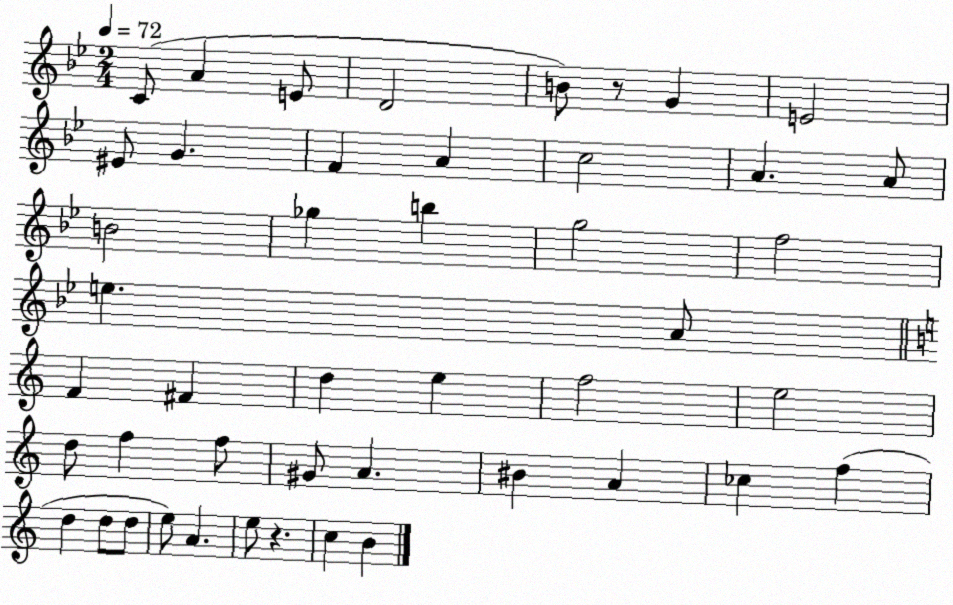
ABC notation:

X:1
T:
M:2/4
L:1/8
Q:1/4=72
K:Bb
(C A2 =E | D4 | =B) z G2 | =E4 |
^E G3 | F2 A2 | c4 | A3 A |
=B4 | _g2 =b2 | g4 | f4 |
=e3 A ||
K:C
F2 ^F2 | d2 e2 | f4 | e4 |
d f2 f | ^G A3 | ^B2 A2 | _c2 (f2 |
d2 d d | e) A3 | e z3 | c2 B2 |]